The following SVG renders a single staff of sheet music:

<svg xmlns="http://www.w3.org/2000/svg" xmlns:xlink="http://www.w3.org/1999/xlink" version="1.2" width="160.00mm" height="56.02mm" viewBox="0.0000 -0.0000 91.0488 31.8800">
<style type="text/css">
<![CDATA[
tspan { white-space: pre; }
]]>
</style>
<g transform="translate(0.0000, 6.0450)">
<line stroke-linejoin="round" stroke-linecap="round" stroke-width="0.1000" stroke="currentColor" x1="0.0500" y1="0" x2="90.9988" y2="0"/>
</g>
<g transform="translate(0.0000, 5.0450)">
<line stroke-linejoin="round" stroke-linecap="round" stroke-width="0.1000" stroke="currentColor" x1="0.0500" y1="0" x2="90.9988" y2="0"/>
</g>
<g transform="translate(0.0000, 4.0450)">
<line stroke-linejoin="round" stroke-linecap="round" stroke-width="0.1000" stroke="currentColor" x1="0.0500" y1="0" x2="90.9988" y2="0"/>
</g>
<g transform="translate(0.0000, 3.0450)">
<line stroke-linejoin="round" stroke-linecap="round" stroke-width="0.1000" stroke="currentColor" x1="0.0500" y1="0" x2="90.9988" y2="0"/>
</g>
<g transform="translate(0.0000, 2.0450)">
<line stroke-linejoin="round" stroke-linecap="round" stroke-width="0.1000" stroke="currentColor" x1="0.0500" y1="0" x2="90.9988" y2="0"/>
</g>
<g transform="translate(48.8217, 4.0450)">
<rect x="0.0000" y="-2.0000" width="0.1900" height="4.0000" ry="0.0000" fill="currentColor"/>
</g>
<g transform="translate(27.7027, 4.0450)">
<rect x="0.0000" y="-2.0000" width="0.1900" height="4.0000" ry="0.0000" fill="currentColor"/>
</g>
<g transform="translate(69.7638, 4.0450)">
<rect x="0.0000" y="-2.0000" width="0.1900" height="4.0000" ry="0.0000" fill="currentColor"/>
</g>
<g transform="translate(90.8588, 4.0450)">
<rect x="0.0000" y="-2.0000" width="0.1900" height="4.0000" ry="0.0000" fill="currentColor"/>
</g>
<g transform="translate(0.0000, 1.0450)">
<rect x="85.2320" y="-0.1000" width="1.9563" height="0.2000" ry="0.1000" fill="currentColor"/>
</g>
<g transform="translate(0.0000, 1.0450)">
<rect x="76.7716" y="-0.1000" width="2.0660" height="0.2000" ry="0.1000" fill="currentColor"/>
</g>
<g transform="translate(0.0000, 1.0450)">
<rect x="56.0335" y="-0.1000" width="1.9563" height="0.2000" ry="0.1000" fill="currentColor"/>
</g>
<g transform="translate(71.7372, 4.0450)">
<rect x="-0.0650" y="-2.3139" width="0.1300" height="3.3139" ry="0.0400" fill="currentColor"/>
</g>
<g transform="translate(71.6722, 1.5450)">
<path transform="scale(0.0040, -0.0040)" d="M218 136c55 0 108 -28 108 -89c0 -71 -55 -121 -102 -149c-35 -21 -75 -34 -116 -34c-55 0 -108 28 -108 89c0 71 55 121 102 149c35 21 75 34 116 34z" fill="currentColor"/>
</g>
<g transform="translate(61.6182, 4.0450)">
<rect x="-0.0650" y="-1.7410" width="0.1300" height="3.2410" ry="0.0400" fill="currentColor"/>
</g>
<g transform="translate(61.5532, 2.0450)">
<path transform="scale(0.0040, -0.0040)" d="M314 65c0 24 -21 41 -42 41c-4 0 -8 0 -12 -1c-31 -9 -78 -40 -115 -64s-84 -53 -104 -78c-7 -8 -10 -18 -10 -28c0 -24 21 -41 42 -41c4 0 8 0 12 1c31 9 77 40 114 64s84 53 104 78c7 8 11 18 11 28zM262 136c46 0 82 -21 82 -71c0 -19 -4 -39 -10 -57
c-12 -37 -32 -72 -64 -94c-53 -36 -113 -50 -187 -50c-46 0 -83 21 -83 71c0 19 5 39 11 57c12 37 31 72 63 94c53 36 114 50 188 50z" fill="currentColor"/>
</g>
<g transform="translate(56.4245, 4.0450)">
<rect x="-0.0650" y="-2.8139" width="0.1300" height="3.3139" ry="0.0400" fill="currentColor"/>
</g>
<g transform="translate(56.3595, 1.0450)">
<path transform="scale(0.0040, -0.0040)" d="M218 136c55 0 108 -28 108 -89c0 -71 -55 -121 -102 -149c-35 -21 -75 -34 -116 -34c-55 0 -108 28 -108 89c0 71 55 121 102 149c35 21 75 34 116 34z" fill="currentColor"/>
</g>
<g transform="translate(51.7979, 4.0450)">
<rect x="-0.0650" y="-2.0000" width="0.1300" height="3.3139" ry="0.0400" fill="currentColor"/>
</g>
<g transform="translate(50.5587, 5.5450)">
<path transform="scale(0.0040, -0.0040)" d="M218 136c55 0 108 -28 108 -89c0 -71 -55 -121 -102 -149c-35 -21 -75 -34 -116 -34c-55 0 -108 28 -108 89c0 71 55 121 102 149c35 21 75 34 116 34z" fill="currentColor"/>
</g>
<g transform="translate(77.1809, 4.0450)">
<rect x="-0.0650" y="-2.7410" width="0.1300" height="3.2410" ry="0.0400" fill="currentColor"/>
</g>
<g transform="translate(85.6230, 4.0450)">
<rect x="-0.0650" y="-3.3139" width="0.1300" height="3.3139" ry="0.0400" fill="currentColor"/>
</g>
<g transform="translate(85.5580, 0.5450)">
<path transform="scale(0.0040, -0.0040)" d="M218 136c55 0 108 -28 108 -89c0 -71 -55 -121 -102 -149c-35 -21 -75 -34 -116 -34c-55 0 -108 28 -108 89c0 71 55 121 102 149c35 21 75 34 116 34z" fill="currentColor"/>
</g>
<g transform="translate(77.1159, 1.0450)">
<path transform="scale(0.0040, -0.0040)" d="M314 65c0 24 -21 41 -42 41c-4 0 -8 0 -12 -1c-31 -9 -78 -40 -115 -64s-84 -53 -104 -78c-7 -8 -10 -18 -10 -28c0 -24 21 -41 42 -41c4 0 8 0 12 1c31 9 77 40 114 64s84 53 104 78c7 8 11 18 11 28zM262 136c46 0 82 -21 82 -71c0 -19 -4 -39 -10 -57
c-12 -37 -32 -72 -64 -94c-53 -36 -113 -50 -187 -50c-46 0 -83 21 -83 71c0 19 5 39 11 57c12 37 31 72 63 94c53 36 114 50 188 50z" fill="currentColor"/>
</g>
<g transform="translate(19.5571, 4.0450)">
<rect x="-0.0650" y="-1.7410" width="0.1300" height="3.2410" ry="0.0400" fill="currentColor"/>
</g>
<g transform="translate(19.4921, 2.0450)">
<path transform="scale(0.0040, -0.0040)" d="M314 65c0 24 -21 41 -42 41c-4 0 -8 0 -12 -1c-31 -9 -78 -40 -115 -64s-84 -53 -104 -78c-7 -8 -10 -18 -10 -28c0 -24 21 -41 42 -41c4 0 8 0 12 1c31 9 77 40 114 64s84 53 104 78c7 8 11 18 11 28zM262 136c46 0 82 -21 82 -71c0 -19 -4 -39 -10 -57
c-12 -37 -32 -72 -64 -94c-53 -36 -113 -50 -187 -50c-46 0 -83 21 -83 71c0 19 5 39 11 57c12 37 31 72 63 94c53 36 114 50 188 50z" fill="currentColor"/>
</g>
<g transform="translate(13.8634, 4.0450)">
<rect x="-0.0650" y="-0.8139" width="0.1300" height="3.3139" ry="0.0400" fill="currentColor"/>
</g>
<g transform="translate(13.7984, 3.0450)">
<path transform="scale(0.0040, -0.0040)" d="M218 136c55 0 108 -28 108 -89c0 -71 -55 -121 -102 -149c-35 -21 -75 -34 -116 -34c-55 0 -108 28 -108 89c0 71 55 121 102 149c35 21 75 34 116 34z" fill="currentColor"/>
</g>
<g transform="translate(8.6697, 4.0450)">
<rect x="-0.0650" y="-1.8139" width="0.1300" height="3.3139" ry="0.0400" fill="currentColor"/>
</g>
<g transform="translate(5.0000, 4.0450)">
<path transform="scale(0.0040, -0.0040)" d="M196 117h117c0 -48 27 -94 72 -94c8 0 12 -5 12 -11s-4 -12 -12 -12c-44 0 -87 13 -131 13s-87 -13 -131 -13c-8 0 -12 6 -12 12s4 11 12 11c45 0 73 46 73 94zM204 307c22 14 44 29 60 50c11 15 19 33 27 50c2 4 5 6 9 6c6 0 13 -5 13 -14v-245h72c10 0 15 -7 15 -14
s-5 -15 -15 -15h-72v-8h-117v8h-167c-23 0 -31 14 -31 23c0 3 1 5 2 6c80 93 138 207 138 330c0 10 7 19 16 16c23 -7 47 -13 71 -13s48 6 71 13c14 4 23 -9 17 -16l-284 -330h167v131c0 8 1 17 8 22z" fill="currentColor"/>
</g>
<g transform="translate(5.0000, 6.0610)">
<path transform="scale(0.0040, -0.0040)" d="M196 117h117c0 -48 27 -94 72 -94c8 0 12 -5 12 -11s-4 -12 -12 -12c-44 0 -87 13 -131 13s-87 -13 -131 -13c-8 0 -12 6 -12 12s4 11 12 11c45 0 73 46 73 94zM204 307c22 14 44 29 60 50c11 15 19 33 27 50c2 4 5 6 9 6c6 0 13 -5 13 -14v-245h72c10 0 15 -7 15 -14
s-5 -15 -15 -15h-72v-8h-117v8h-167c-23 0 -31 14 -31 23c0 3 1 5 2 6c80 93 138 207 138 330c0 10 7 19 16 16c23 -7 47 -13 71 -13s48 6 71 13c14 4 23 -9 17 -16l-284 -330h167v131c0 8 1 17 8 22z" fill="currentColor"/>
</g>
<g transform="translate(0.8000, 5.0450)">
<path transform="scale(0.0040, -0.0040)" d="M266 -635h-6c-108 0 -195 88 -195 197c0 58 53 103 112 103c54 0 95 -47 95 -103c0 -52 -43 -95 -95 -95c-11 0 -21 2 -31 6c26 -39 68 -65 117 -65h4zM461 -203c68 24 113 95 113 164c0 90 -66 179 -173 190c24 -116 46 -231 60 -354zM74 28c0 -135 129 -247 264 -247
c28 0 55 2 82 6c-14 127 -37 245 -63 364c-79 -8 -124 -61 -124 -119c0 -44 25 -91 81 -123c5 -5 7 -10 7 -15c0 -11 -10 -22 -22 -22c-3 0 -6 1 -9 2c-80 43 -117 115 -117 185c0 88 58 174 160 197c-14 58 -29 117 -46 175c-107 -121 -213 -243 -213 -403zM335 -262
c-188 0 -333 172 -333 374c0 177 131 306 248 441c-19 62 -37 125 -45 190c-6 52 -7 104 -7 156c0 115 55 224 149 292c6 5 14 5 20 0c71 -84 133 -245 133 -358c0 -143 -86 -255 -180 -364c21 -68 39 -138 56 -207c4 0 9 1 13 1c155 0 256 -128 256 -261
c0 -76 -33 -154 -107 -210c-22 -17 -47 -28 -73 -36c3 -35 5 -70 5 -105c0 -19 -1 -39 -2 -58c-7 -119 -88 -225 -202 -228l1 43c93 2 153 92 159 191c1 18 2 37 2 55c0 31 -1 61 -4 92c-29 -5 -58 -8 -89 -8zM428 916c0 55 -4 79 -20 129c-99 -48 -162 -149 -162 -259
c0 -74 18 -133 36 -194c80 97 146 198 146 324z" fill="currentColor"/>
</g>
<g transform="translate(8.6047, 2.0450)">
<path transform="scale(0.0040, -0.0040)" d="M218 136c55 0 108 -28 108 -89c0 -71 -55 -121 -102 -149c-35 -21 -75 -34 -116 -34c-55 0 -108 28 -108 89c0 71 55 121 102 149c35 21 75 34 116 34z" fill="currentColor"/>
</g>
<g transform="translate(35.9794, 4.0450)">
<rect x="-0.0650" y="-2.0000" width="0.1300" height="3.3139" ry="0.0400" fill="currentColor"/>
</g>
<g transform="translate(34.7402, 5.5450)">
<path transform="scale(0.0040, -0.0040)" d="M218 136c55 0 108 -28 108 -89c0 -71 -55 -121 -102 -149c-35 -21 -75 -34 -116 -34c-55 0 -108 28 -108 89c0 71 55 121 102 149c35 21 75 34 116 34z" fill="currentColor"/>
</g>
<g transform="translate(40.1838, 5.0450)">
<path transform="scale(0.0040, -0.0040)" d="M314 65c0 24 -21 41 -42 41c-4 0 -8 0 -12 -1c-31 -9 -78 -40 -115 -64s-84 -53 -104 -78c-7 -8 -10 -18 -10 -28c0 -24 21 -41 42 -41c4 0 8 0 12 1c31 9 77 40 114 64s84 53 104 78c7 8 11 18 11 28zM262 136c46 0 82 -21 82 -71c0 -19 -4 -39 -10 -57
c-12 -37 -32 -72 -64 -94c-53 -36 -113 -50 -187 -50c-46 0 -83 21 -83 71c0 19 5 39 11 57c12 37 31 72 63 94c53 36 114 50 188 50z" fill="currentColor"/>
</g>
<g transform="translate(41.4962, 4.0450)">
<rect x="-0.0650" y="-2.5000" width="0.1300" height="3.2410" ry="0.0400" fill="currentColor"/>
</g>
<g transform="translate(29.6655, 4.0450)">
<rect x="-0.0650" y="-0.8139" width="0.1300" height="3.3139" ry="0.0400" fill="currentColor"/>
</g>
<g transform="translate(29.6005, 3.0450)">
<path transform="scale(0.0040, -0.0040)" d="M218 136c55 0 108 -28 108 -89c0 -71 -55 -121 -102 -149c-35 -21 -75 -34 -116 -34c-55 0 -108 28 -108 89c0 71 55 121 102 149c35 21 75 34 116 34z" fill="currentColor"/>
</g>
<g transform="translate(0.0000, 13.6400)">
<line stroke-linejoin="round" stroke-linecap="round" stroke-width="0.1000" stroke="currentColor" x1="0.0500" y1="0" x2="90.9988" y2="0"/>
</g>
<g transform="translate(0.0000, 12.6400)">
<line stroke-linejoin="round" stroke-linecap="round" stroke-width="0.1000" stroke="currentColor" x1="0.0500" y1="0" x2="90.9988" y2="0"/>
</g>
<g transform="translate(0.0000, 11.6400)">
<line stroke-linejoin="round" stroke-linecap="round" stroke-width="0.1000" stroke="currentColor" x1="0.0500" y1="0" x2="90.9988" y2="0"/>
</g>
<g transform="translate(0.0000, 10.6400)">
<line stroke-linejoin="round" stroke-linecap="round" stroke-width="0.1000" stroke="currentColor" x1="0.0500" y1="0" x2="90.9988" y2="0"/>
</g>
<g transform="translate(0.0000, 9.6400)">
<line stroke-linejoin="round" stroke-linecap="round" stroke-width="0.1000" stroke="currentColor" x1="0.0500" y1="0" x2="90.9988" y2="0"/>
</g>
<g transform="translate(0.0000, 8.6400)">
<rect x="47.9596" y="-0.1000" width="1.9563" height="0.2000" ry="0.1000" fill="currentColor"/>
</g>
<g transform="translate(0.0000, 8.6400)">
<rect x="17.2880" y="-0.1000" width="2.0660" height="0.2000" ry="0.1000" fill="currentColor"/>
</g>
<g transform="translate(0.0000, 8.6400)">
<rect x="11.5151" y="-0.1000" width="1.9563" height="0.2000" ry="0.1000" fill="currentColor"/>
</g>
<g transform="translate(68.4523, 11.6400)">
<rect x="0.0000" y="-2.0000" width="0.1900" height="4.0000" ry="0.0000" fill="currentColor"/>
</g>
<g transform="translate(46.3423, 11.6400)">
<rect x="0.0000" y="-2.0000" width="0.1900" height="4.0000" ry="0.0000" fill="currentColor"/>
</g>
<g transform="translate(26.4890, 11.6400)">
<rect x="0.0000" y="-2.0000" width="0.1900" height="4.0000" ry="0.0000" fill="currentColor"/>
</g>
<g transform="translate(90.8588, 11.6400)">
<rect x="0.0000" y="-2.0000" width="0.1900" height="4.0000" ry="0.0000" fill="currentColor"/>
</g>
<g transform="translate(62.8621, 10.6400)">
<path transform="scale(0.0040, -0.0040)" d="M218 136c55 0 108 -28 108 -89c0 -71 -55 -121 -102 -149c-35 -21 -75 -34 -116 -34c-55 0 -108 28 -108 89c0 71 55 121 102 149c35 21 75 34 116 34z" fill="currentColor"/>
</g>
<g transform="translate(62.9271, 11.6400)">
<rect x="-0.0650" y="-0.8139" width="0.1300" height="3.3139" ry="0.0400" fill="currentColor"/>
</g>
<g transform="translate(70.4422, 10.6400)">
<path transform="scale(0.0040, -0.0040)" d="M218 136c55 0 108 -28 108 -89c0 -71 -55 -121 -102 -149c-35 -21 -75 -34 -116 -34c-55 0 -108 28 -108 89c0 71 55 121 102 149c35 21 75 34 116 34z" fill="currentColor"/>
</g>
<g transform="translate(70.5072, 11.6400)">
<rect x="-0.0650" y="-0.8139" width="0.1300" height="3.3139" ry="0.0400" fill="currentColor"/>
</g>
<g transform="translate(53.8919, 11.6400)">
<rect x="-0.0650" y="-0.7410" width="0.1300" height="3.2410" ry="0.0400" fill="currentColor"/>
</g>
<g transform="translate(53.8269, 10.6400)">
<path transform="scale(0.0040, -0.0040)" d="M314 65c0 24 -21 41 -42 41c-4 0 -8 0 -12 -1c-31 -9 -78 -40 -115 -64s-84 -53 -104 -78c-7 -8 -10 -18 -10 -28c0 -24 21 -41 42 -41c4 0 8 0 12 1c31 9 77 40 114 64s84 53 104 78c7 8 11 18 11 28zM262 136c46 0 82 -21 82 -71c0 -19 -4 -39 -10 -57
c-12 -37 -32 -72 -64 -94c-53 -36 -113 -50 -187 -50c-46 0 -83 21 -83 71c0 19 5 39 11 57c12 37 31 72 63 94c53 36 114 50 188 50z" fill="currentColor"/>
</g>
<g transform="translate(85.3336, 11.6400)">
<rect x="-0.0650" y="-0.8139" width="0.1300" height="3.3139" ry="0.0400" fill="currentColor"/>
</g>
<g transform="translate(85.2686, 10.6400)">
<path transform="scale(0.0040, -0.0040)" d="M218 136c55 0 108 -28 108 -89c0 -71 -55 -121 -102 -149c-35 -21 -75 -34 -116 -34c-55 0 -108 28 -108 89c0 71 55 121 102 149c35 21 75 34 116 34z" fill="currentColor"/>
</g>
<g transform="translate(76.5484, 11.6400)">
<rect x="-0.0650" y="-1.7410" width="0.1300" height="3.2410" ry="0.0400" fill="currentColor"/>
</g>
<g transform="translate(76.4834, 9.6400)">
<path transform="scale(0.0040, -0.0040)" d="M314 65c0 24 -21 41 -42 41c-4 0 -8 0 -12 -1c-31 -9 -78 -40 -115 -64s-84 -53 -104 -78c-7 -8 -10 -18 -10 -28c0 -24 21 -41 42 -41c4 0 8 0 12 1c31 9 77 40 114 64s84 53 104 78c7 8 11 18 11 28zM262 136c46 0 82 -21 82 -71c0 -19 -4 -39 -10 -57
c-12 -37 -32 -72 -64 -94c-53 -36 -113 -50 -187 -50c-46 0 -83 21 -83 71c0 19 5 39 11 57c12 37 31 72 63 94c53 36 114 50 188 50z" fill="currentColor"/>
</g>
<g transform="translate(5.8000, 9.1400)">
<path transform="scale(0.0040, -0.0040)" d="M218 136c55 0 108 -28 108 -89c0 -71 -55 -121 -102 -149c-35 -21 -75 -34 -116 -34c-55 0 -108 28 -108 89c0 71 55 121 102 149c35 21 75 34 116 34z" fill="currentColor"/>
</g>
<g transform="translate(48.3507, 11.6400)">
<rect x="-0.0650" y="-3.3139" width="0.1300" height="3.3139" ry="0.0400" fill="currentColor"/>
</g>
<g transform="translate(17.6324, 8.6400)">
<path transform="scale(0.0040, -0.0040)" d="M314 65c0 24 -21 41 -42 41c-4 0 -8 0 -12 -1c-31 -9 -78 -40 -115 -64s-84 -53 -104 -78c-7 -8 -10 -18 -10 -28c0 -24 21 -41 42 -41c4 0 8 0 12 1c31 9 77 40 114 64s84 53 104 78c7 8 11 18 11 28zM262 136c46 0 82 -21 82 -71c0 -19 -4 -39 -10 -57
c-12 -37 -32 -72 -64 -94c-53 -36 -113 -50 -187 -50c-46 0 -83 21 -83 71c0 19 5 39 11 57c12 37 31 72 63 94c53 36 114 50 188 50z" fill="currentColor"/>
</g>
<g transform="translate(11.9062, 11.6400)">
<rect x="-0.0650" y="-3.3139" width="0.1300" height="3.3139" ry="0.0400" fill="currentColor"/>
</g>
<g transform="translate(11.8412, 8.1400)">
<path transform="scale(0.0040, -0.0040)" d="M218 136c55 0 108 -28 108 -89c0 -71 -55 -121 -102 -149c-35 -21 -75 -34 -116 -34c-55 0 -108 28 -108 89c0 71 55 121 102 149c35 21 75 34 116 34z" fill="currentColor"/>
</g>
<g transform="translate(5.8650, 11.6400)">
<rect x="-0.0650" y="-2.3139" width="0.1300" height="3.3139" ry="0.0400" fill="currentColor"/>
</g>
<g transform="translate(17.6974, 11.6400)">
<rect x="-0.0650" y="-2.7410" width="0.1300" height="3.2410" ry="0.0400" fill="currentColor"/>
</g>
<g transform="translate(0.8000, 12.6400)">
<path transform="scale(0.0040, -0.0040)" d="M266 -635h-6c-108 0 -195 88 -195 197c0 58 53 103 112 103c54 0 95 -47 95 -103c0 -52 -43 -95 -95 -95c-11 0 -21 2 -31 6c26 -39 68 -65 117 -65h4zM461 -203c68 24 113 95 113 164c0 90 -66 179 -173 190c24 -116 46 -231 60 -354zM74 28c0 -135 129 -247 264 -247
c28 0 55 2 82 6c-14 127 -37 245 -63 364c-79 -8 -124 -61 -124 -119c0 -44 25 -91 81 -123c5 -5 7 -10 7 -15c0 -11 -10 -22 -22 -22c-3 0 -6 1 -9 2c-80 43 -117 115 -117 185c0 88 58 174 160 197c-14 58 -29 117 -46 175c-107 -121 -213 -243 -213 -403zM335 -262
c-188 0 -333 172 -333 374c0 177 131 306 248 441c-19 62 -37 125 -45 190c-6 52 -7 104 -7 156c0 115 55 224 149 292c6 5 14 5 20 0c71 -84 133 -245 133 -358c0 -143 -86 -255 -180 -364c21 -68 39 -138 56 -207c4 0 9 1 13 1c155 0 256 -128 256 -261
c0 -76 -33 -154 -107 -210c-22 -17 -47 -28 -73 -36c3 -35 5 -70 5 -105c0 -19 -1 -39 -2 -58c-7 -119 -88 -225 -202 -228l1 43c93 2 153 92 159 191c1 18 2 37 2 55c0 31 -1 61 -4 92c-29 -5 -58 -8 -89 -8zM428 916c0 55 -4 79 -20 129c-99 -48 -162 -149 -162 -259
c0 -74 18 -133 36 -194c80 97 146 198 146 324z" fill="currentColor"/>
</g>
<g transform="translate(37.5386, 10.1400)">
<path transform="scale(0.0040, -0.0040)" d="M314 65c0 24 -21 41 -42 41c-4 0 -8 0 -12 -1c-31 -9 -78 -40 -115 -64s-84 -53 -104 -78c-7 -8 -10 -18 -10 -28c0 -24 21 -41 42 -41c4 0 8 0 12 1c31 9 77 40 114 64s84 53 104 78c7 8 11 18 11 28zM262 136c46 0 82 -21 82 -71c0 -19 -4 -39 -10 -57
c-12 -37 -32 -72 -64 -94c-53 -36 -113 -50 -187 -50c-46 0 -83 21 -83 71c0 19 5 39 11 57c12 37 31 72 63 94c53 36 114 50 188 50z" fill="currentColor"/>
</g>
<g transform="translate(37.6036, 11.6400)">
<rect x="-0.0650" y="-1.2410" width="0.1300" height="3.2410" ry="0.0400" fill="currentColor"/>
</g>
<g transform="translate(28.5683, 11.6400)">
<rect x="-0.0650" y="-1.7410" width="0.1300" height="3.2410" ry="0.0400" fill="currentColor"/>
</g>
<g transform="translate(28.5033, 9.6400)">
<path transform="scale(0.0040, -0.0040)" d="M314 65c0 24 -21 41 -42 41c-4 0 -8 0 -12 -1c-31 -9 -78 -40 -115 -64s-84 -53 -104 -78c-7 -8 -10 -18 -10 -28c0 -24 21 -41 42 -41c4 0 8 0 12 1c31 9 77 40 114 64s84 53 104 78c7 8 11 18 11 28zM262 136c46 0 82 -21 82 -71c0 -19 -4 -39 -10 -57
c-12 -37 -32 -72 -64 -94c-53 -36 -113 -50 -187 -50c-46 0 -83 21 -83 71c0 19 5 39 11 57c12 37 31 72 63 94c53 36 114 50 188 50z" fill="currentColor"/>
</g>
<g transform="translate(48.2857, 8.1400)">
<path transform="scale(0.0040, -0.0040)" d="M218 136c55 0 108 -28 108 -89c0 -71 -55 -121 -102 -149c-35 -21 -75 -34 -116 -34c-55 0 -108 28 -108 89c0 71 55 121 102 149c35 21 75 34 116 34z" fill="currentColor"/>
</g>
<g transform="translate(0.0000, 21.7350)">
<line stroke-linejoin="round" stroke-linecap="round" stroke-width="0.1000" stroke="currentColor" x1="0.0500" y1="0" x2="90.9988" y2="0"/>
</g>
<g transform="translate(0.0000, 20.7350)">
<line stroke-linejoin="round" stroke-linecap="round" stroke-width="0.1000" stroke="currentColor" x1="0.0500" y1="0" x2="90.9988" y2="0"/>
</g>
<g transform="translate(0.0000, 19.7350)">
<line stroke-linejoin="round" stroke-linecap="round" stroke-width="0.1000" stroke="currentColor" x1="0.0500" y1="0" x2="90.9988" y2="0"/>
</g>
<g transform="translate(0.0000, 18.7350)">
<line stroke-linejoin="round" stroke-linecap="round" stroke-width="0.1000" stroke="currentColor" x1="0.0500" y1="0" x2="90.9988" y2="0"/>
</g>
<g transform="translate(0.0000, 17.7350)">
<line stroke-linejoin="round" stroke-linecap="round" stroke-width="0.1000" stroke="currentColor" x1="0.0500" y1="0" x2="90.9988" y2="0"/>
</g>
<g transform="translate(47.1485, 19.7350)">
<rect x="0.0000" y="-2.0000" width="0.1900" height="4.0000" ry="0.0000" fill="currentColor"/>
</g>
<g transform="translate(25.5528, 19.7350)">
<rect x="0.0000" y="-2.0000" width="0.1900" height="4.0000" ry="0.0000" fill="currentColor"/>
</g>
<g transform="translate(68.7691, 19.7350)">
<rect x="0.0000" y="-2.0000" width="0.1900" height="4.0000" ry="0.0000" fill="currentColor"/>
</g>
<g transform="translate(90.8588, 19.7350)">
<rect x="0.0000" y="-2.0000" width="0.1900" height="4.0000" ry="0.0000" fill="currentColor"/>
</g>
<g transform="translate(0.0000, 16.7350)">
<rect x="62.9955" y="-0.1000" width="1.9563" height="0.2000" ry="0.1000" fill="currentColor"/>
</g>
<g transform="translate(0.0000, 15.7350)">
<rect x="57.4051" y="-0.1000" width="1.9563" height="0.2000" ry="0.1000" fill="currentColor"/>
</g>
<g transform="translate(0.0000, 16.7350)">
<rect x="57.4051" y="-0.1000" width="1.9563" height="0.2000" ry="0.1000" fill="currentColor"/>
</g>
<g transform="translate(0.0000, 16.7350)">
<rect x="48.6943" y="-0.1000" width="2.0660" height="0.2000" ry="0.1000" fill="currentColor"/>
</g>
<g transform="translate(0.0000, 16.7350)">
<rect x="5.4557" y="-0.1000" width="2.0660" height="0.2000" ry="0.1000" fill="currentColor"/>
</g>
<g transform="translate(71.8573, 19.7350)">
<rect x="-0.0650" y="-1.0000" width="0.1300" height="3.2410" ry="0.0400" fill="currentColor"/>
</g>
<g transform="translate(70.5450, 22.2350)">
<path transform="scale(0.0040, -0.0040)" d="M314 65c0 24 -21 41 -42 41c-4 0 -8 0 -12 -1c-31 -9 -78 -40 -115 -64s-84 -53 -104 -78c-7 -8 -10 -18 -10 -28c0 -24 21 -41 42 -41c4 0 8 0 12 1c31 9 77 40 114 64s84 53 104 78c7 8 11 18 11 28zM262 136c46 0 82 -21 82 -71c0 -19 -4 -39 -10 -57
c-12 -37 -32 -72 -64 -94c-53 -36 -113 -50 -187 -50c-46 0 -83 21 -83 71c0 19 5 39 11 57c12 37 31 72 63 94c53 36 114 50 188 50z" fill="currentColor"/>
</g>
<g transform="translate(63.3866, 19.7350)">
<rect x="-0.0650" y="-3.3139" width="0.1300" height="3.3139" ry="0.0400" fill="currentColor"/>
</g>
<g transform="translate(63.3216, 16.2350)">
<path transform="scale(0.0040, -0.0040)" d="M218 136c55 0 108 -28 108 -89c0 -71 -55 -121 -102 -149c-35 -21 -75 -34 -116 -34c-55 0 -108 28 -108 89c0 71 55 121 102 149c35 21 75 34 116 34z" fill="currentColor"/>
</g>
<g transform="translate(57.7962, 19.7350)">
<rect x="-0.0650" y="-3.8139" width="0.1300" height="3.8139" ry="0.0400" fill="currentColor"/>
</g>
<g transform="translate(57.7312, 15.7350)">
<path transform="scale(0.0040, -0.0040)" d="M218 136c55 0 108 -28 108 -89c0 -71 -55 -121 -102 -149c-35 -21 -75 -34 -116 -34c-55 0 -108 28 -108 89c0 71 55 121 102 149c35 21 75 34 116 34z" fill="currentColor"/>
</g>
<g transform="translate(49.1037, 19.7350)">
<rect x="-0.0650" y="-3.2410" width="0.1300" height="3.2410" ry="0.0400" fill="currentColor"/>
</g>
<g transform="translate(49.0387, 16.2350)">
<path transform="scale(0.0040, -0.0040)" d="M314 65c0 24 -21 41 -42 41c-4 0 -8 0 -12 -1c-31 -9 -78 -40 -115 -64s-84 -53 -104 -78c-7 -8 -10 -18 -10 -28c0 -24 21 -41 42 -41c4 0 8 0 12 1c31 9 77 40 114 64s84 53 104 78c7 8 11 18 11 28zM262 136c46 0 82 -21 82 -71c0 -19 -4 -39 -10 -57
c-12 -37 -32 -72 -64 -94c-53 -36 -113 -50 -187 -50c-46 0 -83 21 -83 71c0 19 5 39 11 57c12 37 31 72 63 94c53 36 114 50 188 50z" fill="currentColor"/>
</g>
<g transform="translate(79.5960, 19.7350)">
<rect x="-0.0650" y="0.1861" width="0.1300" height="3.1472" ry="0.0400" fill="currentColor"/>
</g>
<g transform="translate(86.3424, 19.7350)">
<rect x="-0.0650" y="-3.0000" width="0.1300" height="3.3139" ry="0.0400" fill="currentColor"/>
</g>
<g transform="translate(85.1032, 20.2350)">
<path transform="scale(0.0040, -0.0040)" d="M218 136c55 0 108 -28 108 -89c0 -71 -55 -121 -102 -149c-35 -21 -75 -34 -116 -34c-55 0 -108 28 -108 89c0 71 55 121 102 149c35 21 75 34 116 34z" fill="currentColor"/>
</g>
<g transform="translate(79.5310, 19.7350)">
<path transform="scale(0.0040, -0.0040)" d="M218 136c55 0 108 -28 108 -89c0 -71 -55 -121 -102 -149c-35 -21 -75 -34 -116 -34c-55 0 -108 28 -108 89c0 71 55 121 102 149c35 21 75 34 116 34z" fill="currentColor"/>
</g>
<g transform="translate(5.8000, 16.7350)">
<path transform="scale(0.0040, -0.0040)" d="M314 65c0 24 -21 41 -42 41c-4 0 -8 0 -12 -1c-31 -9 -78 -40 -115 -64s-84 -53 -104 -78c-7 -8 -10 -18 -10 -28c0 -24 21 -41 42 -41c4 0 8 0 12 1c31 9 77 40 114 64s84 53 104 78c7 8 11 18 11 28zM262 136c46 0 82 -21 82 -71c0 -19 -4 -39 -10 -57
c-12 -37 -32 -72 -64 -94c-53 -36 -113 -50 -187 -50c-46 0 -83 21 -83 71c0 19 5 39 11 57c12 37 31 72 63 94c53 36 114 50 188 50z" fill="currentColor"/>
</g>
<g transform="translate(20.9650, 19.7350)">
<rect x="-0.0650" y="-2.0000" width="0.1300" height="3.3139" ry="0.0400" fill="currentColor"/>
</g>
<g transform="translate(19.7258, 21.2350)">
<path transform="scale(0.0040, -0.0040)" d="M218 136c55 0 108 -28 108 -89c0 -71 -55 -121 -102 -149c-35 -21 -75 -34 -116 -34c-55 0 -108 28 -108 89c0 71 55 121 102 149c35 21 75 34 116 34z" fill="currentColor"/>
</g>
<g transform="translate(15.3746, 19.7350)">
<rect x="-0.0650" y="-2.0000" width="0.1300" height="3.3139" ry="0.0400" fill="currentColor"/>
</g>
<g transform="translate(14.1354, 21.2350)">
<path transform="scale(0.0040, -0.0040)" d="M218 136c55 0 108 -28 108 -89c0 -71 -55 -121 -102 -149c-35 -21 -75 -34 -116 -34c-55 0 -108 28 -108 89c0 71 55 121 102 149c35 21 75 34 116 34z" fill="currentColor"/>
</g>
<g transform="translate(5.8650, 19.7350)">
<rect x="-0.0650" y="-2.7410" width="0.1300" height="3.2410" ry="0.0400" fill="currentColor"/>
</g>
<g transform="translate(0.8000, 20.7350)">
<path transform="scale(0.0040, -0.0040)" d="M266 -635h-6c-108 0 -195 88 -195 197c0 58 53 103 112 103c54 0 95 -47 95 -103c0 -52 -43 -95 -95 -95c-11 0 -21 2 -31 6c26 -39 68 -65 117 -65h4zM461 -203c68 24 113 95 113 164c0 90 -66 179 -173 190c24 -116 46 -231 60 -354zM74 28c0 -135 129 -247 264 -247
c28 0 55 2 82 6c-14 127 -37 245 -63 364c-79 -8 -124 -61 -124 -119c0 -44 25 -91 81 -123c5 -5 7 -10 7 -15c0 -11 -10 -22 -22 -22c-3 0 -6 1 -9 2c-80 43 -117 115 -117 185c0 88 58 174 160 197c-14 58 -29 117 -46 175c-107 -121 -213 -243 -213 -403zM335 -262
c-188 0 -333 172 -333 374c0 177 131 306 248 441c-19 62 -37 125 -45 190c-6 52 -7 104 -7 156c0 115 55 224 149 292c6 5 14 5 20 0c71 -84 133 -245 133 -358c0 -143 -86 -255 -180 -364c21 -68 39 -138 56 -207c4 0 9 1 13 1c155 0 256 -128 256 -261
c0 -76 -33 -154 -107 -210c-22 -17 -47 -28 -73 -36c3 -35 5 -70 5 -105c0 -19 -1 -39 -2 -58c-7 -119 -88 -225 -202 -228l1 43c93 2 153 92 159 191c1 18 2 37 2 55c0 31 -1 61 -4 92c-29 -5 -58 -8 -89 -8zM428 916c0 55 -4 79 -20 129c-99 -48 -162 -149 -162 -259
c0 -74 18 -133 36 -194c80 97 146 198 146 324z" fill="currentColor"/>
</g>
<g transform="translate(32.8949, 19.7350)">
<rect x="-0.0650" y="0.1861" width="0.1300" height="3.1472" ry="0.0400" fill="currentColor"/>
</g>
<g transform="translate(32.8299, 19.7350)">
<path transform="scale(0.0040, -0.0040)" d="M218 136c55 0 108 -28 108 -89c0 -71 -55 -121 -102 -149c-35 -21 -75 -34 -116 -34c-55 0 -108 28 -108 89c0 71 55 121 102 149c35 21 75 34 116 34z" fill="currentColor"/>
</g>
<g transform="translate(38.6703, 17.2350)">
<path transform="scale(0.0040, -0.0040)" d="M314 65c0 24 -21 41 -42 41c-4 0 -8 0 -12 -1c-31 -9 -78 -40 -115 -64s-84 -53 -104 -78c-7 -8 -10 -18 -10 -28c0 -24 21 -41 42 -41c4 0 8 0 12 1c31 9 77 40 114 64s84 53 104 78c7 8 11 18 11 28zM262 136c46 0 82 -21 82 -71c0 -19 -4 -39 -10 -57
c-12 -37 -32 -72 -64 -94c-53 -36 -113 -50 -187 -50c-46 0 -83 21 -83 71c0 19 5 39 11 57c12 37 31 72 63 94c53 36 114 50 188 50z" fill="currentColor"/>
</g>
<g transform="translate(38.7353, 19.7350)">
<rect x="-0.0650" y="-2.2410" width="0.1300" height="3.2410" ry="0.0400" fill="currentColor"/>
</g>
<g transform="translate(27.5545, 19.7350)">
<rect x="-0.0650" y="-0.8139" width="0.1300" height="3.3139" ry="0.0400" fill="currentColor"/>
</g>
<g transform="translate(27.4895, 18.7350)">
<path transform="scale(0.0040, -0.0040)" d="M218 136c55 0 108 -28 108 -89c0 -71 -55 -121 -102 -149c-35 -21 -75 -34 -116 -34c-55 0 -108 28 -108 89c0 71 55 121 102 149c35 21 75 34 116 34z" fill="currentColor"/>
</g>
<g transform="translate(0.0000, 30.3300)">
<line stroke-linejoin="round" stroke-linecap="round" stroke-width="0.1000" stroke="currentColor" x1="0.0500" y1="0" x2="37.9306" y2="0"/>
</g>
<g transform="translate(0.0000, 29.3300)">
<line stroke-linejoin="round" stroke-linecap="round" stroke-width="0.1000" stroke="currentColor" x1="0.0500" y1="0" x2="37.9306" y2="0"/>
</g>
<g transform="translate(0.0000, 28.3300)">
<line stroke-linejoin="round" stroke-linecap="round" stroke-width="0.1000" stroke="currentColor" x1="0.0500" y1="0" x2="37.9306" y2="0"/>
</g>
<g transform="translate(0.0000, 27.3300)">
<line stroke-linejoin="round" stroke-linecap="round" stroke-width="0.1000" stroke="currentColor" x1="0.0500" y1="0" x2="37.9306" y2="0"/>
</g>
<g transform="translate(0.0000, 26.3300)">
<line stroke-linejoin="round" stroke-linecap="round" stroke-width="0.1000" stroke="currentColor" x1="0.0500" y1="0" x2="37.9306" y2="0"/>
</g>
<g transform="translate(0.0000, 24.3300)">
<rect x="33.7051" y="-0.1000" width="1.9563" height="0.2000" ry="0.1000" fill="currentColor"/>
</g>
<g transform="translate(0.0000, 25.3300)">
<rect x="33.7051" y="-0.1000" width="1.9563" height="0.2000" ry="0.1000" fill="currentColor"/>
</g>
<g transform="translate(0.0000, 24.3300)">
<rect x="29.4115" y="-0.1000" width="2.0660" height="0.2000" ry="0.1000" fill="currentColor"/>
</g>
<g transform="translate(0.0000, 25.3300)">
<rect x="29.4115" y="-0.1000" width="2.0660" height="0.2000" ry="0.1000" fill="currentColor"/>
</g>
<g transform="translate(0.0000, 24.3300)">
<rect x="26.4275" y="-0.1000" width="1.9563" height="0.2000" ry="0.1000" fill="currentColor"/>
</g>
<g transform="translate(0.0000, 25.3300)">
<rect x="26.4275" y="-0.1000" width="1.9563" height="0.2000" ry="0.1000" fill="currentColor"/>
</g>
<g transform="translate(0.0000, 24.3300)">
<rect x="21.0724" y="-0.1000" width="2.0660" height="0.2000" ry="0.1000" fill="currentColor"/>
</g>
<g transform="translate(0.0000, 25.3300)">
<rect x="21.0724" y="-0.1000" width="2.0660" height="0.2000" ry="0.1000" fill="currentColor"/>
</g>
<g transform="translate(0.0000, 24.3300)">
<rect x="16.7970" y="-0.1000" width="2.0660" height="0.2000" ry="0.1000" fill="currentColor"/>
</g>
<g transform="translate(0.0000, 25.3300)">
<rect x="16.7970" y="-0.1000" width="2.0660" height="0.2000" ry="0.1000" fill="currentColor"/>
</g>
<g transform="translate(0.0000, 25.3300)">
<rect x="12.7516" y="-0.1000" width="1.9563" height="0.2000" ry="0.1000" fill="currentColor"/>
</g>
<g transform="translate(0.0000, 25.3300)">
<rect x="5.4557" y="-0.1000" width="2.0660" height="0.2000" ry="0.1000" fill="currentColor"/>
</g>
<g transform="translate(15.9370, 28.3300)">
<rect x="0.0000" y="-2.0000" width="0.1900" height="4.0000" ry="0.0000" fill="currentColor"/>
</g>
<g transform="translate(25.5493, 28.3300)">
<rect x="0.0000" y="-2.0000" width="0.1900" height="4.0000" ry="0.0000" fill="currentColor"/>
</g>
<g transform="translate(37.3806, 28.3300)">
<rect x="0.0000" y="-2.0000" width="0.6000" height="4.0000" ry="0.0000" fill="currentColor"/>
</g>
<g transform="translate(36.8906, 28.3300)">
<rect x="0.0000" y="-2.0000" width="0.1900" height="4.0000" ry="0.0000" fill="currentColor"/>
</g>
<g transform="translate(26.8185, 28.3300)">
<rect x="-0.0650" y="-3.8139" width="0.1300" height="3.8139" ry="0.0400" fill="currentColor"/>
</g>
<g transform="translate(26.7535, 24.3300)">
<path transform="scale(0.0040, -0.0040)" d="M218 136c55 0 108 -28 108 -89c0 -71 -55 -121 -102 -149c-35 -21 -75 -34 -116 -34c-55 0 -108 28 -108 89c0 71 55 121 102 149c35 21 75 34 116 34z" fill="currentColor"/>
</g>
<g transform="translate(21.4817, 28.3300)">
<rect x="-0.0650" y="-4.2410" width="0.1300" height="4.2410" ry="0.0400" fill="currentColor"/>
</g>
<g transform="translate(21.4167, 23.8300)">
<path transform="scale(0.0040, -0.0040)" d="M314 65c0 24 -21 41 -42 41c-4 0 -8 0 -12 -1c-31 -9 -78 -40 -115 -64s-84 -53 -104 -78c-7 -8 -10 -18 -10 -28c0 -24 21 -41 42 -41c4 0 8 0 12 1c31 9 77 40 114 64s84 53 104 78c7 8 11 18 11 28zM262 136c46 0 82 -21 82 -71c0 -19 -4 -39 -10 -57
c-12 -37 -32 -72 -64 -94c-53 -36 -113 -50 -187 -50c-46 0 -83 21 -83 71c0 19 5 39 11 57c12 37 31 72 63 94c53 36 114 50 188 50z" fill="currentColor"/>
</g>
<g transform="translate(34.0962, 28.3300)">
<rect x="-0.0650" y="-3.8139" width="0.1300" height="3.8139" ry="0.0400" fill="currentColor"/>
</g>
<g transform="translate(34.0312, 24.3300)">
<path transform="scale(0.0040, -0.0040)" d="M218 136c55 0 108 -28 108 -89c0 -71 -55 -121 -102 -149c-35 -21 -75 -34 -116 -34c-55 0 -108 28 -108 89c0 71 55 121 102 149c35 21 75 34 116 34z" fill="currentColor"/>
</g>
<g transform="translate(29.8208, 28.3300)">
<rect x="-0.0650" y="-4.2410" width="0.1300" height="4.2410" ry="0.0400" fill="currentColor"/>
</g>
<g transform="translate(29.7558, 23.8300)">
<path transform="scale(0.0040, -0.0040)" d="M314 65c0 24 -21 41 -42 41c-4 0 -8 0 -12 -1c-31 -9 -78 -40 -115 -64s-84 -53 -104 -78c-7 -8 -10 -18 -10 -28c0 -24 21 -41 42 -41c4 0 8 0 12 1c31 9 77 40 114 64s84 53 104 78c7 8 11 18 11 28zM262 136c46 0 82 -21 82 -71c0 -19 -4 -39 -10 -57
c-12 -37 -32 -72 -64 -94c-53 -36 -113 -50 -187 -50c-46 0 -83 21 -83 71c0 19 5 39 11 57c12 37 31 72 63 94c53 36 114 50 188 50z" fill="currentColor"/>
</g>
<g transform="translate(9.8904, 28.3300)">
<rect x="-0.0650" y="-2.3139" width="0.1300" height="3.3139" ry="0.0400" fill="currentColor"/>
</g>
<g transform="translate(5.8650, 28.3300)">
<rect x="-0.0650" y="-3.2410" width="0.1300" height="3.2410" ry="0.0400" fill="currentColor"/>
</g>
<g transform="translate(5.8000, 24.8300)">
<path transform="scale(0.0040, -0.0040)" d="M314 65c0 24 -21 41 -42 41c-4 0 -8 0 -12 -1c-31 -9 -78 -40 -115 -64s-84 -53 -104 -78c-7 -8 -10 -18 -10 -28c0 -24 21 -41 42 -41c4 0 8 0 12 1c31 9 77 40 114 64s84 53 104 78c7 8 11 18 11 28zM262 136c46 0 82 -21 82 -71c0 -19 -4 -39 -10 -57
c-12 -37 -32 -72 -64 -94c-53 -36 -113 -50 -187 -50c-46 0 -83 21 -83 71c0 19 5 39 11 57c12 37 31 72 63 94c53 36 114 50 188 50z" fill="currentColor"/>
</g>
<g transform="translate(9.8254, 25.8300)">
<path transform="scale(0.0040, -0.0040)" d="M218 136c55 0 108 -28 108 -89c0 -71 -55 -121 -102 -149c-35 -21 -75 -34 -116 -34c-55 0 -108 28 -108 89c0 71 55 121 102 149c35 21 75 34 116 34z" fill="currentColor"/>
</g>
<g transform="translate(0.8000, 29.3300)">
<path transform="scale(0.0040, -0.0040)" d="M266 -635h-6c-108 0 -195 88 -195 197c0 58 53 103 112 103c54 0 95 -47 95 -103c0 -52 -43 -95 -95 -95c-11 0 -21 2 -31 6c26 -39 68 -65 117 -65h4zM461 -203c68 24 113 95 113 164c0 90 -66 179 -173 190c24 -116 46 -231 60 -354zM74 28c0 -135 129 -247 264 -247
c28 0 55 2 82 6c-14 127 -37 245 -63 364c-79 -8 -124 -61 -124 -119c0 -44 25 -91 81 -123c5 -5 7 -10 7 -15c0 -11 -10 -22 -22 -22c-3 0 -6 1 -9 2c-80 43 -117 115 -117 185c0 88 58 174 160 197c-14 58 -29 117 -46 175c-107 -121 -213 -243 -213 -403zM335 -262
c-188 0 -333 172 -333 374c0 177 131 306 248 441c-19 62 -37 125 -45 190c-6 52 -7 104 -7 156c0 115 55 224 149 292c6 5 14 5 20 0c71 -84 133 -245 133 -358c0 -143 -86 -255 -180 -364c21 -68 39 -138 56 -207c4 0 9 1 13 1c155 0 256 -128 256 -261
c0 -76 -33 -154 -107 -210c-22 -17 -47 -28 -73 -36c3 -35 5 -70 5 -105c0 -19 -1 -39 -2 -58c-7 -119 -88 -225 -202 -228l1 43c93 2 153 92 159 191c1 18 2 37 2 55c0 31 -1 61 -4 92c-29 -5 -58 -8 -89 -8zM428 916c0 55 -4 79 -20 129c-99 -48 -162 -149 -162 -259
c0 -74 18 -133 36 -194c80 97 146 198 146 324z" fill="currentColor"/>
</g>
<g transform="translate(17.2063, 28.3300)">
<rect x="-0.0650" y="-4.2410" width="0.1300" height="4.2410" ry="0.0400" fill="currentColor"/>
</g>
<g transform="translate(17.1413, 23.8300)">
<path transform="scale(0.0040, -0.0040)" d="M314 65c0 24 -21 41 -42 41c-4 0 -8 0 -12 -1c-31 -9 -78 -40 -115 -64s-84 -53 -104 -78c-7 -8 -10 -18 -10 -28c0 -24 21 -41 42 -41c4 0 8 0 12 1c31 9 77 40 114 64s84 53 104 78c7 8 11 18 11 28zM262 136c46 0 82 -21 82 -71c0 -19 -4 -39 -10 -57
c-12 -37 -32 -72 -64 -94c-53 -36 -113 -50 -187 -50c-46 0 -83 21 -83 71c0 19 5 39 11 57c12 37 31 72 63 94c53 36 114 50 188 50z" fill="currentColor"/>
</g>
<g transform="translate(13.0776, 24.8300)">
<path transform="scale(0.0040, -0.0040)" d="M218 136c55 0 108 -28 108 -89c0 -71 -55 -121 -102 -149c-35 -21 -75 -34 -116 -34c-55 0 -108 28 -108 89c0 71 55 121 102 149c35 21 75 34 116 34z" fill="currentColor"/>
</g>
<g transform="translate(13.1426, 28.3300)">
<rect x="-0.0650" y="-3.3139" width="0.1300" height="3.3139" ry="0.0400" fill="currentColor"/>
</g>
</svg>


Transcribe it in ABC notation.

X:1
T:
M:4/4
L:1/8
K:C
f2 d2 f4 | d2 F2 G4 | F2 a2 f4 | g2 a4 b2 |
g2 b2 a4 | f4 e4 | b2 d4 d2 | d2 f4 d2 |
a4 F2 F2 | d2 B2 g4 | b4 c'2 b2 | D4 B2 A2 |
b4 g2 b2 | d'4 d'4 | c'2 d'4 c'2 |]